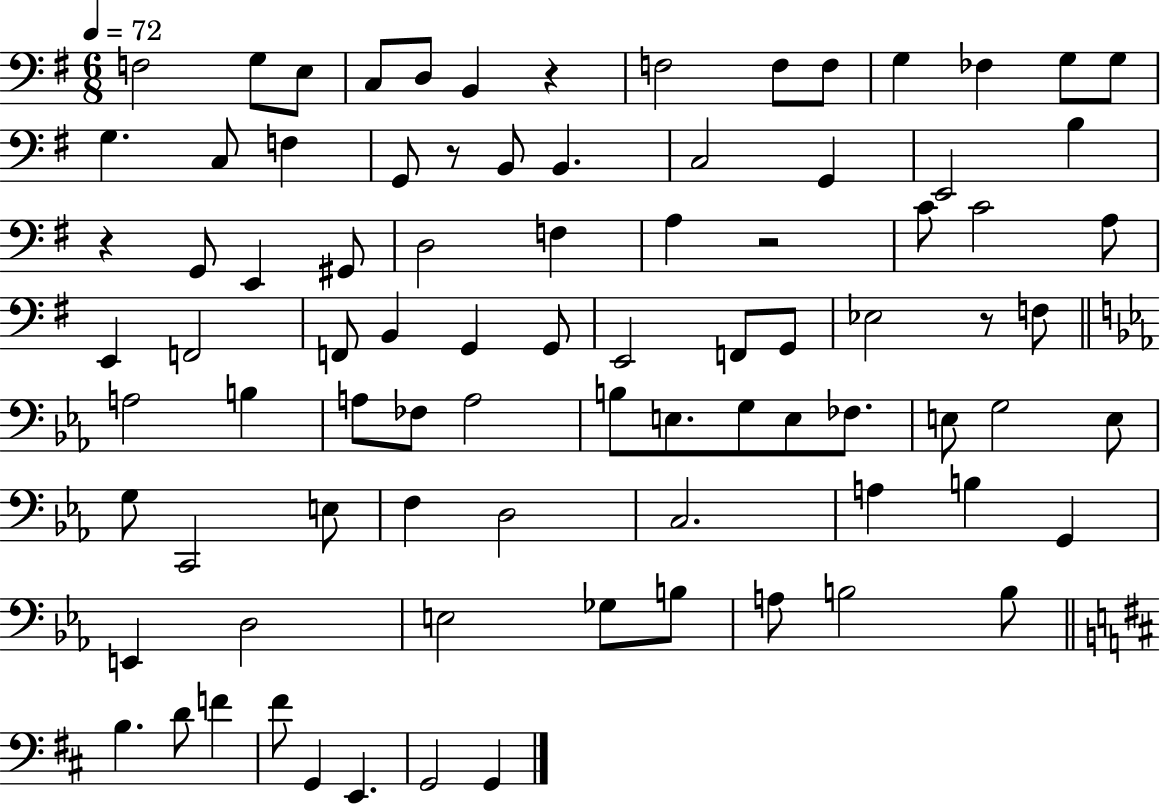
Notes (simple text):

F3/h G3/e E3/e C3/e D3/e B2/q R/q F3/h F3/e F3/e G3/q Fb3/q G3/e G3/e G3/q. C3/e F3/q G2/e R/e B2/e B2/q. C3/h G2/q E2/h B3/q R/q G2/e E2/q G#2/e D3/h F3/q A3/q R/h C4/e C4/h A3/e E2/q F2/h F2/e B2/q G2/q G2/e E2/h F2/e G2/e Eb3/h R/e F3/e A3/h B3/q A3/e Fb3/e A3/h B3/e E3/e. G3/e E3/e Fb3/e. E3/e G3/h E3/e G3/e C2/h E3/e F3/q D3/h C3/h. A3/q B3/q G2/q E2/q D3/h E3/h Gb3/e B3/e A3/e B3/h B3/e B3/q. D4/e F4/q F#4/e G2/q E2/q. G2/h G2/q